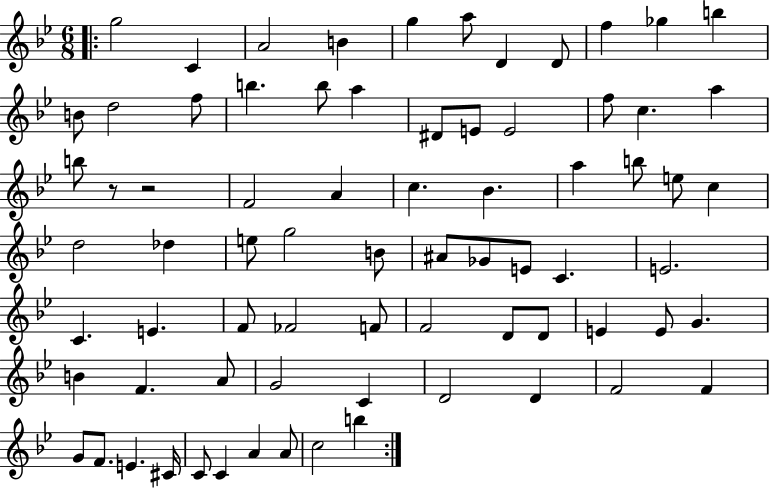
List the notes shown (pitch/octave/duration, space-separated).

G5/h C4/q A4/h B4/q G5/q A5/e D4/q D4/e F5/q Gb5/q B5/q B4/e D5/h F5/e B5/q. B5/e A5/q D#4/e E4/e E4/h F5/e C5/q. A5/q B5/e R/e R/h F4/h A4/q C5/q. Bb4/q. A5/q B5/e E5/e C5/q D5/h Db5/q E5/e G5/h B4/e A#4/e Gb4/e E4/e C4/q. E4/h. C4/q. E4/q. F4/e Fb4/h F4/e F4/h D4/e D4/e E4/q E4/e G4/q. B4/q F4/q. A4/e G4/h C4/q D4/h D4/q F4/h F4/q G4/e F4/e. E4/q. C#4/s C4/e C4/q A4/q A4/e C5/h B5/q